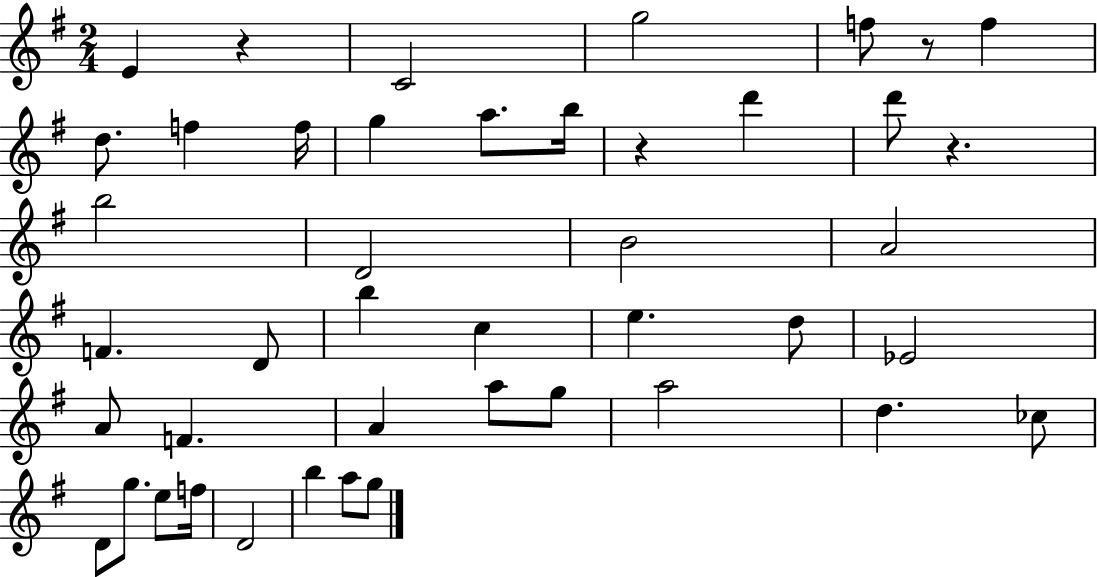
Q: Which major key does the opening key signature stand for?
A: G major